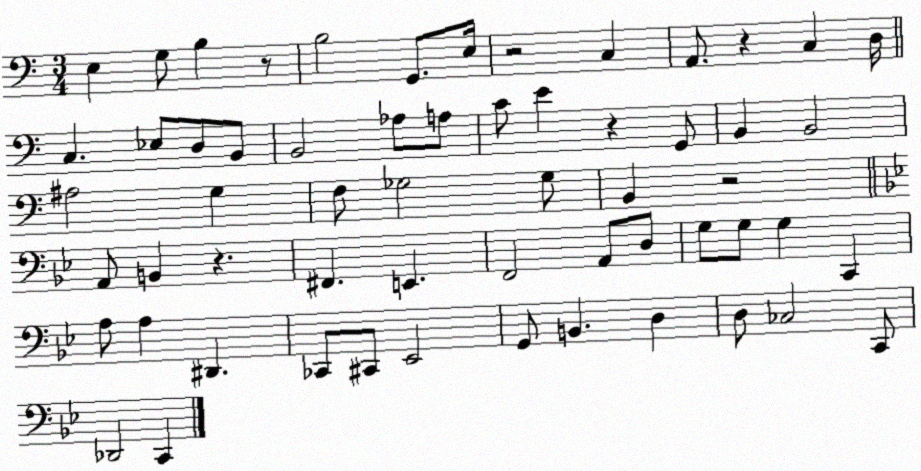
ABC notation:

X:1
T:
M:3/4
L:1/8
K:C clef=bass
E,2 G, B,2 z | B,4 G,,3/2 E,/2 | z4 C,2 | A,,3/2 z2 C,2 D,/2 ||
K:C clef=bass
C,3 _E, D, B,, | B,,4 _A, =A, | C E2 z2 G,, | B,,2 B,,4 |
^A,4 G,2 | F, _G,4 _G, | B,,2 z4 ||
K:Bb clef=bass
A,, =B,,2 z3 | ^F,,3 =E,,3 | F,,4 A,, D, | G, G, G,2 C,,2 |
A, A,2 ^D,,3 | _C,, ^C,, E,,4 | G,, =B,,3 D,2 | D, _C,4 =C,, |
_D,,4 C,,2 |]